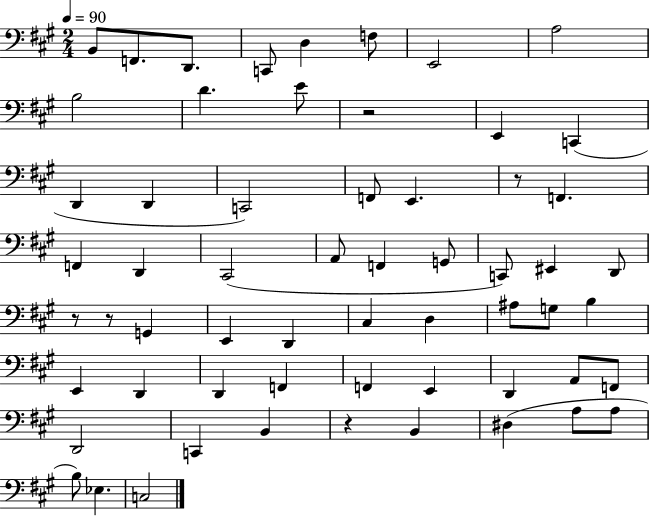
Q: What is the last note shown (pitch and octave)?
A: C3